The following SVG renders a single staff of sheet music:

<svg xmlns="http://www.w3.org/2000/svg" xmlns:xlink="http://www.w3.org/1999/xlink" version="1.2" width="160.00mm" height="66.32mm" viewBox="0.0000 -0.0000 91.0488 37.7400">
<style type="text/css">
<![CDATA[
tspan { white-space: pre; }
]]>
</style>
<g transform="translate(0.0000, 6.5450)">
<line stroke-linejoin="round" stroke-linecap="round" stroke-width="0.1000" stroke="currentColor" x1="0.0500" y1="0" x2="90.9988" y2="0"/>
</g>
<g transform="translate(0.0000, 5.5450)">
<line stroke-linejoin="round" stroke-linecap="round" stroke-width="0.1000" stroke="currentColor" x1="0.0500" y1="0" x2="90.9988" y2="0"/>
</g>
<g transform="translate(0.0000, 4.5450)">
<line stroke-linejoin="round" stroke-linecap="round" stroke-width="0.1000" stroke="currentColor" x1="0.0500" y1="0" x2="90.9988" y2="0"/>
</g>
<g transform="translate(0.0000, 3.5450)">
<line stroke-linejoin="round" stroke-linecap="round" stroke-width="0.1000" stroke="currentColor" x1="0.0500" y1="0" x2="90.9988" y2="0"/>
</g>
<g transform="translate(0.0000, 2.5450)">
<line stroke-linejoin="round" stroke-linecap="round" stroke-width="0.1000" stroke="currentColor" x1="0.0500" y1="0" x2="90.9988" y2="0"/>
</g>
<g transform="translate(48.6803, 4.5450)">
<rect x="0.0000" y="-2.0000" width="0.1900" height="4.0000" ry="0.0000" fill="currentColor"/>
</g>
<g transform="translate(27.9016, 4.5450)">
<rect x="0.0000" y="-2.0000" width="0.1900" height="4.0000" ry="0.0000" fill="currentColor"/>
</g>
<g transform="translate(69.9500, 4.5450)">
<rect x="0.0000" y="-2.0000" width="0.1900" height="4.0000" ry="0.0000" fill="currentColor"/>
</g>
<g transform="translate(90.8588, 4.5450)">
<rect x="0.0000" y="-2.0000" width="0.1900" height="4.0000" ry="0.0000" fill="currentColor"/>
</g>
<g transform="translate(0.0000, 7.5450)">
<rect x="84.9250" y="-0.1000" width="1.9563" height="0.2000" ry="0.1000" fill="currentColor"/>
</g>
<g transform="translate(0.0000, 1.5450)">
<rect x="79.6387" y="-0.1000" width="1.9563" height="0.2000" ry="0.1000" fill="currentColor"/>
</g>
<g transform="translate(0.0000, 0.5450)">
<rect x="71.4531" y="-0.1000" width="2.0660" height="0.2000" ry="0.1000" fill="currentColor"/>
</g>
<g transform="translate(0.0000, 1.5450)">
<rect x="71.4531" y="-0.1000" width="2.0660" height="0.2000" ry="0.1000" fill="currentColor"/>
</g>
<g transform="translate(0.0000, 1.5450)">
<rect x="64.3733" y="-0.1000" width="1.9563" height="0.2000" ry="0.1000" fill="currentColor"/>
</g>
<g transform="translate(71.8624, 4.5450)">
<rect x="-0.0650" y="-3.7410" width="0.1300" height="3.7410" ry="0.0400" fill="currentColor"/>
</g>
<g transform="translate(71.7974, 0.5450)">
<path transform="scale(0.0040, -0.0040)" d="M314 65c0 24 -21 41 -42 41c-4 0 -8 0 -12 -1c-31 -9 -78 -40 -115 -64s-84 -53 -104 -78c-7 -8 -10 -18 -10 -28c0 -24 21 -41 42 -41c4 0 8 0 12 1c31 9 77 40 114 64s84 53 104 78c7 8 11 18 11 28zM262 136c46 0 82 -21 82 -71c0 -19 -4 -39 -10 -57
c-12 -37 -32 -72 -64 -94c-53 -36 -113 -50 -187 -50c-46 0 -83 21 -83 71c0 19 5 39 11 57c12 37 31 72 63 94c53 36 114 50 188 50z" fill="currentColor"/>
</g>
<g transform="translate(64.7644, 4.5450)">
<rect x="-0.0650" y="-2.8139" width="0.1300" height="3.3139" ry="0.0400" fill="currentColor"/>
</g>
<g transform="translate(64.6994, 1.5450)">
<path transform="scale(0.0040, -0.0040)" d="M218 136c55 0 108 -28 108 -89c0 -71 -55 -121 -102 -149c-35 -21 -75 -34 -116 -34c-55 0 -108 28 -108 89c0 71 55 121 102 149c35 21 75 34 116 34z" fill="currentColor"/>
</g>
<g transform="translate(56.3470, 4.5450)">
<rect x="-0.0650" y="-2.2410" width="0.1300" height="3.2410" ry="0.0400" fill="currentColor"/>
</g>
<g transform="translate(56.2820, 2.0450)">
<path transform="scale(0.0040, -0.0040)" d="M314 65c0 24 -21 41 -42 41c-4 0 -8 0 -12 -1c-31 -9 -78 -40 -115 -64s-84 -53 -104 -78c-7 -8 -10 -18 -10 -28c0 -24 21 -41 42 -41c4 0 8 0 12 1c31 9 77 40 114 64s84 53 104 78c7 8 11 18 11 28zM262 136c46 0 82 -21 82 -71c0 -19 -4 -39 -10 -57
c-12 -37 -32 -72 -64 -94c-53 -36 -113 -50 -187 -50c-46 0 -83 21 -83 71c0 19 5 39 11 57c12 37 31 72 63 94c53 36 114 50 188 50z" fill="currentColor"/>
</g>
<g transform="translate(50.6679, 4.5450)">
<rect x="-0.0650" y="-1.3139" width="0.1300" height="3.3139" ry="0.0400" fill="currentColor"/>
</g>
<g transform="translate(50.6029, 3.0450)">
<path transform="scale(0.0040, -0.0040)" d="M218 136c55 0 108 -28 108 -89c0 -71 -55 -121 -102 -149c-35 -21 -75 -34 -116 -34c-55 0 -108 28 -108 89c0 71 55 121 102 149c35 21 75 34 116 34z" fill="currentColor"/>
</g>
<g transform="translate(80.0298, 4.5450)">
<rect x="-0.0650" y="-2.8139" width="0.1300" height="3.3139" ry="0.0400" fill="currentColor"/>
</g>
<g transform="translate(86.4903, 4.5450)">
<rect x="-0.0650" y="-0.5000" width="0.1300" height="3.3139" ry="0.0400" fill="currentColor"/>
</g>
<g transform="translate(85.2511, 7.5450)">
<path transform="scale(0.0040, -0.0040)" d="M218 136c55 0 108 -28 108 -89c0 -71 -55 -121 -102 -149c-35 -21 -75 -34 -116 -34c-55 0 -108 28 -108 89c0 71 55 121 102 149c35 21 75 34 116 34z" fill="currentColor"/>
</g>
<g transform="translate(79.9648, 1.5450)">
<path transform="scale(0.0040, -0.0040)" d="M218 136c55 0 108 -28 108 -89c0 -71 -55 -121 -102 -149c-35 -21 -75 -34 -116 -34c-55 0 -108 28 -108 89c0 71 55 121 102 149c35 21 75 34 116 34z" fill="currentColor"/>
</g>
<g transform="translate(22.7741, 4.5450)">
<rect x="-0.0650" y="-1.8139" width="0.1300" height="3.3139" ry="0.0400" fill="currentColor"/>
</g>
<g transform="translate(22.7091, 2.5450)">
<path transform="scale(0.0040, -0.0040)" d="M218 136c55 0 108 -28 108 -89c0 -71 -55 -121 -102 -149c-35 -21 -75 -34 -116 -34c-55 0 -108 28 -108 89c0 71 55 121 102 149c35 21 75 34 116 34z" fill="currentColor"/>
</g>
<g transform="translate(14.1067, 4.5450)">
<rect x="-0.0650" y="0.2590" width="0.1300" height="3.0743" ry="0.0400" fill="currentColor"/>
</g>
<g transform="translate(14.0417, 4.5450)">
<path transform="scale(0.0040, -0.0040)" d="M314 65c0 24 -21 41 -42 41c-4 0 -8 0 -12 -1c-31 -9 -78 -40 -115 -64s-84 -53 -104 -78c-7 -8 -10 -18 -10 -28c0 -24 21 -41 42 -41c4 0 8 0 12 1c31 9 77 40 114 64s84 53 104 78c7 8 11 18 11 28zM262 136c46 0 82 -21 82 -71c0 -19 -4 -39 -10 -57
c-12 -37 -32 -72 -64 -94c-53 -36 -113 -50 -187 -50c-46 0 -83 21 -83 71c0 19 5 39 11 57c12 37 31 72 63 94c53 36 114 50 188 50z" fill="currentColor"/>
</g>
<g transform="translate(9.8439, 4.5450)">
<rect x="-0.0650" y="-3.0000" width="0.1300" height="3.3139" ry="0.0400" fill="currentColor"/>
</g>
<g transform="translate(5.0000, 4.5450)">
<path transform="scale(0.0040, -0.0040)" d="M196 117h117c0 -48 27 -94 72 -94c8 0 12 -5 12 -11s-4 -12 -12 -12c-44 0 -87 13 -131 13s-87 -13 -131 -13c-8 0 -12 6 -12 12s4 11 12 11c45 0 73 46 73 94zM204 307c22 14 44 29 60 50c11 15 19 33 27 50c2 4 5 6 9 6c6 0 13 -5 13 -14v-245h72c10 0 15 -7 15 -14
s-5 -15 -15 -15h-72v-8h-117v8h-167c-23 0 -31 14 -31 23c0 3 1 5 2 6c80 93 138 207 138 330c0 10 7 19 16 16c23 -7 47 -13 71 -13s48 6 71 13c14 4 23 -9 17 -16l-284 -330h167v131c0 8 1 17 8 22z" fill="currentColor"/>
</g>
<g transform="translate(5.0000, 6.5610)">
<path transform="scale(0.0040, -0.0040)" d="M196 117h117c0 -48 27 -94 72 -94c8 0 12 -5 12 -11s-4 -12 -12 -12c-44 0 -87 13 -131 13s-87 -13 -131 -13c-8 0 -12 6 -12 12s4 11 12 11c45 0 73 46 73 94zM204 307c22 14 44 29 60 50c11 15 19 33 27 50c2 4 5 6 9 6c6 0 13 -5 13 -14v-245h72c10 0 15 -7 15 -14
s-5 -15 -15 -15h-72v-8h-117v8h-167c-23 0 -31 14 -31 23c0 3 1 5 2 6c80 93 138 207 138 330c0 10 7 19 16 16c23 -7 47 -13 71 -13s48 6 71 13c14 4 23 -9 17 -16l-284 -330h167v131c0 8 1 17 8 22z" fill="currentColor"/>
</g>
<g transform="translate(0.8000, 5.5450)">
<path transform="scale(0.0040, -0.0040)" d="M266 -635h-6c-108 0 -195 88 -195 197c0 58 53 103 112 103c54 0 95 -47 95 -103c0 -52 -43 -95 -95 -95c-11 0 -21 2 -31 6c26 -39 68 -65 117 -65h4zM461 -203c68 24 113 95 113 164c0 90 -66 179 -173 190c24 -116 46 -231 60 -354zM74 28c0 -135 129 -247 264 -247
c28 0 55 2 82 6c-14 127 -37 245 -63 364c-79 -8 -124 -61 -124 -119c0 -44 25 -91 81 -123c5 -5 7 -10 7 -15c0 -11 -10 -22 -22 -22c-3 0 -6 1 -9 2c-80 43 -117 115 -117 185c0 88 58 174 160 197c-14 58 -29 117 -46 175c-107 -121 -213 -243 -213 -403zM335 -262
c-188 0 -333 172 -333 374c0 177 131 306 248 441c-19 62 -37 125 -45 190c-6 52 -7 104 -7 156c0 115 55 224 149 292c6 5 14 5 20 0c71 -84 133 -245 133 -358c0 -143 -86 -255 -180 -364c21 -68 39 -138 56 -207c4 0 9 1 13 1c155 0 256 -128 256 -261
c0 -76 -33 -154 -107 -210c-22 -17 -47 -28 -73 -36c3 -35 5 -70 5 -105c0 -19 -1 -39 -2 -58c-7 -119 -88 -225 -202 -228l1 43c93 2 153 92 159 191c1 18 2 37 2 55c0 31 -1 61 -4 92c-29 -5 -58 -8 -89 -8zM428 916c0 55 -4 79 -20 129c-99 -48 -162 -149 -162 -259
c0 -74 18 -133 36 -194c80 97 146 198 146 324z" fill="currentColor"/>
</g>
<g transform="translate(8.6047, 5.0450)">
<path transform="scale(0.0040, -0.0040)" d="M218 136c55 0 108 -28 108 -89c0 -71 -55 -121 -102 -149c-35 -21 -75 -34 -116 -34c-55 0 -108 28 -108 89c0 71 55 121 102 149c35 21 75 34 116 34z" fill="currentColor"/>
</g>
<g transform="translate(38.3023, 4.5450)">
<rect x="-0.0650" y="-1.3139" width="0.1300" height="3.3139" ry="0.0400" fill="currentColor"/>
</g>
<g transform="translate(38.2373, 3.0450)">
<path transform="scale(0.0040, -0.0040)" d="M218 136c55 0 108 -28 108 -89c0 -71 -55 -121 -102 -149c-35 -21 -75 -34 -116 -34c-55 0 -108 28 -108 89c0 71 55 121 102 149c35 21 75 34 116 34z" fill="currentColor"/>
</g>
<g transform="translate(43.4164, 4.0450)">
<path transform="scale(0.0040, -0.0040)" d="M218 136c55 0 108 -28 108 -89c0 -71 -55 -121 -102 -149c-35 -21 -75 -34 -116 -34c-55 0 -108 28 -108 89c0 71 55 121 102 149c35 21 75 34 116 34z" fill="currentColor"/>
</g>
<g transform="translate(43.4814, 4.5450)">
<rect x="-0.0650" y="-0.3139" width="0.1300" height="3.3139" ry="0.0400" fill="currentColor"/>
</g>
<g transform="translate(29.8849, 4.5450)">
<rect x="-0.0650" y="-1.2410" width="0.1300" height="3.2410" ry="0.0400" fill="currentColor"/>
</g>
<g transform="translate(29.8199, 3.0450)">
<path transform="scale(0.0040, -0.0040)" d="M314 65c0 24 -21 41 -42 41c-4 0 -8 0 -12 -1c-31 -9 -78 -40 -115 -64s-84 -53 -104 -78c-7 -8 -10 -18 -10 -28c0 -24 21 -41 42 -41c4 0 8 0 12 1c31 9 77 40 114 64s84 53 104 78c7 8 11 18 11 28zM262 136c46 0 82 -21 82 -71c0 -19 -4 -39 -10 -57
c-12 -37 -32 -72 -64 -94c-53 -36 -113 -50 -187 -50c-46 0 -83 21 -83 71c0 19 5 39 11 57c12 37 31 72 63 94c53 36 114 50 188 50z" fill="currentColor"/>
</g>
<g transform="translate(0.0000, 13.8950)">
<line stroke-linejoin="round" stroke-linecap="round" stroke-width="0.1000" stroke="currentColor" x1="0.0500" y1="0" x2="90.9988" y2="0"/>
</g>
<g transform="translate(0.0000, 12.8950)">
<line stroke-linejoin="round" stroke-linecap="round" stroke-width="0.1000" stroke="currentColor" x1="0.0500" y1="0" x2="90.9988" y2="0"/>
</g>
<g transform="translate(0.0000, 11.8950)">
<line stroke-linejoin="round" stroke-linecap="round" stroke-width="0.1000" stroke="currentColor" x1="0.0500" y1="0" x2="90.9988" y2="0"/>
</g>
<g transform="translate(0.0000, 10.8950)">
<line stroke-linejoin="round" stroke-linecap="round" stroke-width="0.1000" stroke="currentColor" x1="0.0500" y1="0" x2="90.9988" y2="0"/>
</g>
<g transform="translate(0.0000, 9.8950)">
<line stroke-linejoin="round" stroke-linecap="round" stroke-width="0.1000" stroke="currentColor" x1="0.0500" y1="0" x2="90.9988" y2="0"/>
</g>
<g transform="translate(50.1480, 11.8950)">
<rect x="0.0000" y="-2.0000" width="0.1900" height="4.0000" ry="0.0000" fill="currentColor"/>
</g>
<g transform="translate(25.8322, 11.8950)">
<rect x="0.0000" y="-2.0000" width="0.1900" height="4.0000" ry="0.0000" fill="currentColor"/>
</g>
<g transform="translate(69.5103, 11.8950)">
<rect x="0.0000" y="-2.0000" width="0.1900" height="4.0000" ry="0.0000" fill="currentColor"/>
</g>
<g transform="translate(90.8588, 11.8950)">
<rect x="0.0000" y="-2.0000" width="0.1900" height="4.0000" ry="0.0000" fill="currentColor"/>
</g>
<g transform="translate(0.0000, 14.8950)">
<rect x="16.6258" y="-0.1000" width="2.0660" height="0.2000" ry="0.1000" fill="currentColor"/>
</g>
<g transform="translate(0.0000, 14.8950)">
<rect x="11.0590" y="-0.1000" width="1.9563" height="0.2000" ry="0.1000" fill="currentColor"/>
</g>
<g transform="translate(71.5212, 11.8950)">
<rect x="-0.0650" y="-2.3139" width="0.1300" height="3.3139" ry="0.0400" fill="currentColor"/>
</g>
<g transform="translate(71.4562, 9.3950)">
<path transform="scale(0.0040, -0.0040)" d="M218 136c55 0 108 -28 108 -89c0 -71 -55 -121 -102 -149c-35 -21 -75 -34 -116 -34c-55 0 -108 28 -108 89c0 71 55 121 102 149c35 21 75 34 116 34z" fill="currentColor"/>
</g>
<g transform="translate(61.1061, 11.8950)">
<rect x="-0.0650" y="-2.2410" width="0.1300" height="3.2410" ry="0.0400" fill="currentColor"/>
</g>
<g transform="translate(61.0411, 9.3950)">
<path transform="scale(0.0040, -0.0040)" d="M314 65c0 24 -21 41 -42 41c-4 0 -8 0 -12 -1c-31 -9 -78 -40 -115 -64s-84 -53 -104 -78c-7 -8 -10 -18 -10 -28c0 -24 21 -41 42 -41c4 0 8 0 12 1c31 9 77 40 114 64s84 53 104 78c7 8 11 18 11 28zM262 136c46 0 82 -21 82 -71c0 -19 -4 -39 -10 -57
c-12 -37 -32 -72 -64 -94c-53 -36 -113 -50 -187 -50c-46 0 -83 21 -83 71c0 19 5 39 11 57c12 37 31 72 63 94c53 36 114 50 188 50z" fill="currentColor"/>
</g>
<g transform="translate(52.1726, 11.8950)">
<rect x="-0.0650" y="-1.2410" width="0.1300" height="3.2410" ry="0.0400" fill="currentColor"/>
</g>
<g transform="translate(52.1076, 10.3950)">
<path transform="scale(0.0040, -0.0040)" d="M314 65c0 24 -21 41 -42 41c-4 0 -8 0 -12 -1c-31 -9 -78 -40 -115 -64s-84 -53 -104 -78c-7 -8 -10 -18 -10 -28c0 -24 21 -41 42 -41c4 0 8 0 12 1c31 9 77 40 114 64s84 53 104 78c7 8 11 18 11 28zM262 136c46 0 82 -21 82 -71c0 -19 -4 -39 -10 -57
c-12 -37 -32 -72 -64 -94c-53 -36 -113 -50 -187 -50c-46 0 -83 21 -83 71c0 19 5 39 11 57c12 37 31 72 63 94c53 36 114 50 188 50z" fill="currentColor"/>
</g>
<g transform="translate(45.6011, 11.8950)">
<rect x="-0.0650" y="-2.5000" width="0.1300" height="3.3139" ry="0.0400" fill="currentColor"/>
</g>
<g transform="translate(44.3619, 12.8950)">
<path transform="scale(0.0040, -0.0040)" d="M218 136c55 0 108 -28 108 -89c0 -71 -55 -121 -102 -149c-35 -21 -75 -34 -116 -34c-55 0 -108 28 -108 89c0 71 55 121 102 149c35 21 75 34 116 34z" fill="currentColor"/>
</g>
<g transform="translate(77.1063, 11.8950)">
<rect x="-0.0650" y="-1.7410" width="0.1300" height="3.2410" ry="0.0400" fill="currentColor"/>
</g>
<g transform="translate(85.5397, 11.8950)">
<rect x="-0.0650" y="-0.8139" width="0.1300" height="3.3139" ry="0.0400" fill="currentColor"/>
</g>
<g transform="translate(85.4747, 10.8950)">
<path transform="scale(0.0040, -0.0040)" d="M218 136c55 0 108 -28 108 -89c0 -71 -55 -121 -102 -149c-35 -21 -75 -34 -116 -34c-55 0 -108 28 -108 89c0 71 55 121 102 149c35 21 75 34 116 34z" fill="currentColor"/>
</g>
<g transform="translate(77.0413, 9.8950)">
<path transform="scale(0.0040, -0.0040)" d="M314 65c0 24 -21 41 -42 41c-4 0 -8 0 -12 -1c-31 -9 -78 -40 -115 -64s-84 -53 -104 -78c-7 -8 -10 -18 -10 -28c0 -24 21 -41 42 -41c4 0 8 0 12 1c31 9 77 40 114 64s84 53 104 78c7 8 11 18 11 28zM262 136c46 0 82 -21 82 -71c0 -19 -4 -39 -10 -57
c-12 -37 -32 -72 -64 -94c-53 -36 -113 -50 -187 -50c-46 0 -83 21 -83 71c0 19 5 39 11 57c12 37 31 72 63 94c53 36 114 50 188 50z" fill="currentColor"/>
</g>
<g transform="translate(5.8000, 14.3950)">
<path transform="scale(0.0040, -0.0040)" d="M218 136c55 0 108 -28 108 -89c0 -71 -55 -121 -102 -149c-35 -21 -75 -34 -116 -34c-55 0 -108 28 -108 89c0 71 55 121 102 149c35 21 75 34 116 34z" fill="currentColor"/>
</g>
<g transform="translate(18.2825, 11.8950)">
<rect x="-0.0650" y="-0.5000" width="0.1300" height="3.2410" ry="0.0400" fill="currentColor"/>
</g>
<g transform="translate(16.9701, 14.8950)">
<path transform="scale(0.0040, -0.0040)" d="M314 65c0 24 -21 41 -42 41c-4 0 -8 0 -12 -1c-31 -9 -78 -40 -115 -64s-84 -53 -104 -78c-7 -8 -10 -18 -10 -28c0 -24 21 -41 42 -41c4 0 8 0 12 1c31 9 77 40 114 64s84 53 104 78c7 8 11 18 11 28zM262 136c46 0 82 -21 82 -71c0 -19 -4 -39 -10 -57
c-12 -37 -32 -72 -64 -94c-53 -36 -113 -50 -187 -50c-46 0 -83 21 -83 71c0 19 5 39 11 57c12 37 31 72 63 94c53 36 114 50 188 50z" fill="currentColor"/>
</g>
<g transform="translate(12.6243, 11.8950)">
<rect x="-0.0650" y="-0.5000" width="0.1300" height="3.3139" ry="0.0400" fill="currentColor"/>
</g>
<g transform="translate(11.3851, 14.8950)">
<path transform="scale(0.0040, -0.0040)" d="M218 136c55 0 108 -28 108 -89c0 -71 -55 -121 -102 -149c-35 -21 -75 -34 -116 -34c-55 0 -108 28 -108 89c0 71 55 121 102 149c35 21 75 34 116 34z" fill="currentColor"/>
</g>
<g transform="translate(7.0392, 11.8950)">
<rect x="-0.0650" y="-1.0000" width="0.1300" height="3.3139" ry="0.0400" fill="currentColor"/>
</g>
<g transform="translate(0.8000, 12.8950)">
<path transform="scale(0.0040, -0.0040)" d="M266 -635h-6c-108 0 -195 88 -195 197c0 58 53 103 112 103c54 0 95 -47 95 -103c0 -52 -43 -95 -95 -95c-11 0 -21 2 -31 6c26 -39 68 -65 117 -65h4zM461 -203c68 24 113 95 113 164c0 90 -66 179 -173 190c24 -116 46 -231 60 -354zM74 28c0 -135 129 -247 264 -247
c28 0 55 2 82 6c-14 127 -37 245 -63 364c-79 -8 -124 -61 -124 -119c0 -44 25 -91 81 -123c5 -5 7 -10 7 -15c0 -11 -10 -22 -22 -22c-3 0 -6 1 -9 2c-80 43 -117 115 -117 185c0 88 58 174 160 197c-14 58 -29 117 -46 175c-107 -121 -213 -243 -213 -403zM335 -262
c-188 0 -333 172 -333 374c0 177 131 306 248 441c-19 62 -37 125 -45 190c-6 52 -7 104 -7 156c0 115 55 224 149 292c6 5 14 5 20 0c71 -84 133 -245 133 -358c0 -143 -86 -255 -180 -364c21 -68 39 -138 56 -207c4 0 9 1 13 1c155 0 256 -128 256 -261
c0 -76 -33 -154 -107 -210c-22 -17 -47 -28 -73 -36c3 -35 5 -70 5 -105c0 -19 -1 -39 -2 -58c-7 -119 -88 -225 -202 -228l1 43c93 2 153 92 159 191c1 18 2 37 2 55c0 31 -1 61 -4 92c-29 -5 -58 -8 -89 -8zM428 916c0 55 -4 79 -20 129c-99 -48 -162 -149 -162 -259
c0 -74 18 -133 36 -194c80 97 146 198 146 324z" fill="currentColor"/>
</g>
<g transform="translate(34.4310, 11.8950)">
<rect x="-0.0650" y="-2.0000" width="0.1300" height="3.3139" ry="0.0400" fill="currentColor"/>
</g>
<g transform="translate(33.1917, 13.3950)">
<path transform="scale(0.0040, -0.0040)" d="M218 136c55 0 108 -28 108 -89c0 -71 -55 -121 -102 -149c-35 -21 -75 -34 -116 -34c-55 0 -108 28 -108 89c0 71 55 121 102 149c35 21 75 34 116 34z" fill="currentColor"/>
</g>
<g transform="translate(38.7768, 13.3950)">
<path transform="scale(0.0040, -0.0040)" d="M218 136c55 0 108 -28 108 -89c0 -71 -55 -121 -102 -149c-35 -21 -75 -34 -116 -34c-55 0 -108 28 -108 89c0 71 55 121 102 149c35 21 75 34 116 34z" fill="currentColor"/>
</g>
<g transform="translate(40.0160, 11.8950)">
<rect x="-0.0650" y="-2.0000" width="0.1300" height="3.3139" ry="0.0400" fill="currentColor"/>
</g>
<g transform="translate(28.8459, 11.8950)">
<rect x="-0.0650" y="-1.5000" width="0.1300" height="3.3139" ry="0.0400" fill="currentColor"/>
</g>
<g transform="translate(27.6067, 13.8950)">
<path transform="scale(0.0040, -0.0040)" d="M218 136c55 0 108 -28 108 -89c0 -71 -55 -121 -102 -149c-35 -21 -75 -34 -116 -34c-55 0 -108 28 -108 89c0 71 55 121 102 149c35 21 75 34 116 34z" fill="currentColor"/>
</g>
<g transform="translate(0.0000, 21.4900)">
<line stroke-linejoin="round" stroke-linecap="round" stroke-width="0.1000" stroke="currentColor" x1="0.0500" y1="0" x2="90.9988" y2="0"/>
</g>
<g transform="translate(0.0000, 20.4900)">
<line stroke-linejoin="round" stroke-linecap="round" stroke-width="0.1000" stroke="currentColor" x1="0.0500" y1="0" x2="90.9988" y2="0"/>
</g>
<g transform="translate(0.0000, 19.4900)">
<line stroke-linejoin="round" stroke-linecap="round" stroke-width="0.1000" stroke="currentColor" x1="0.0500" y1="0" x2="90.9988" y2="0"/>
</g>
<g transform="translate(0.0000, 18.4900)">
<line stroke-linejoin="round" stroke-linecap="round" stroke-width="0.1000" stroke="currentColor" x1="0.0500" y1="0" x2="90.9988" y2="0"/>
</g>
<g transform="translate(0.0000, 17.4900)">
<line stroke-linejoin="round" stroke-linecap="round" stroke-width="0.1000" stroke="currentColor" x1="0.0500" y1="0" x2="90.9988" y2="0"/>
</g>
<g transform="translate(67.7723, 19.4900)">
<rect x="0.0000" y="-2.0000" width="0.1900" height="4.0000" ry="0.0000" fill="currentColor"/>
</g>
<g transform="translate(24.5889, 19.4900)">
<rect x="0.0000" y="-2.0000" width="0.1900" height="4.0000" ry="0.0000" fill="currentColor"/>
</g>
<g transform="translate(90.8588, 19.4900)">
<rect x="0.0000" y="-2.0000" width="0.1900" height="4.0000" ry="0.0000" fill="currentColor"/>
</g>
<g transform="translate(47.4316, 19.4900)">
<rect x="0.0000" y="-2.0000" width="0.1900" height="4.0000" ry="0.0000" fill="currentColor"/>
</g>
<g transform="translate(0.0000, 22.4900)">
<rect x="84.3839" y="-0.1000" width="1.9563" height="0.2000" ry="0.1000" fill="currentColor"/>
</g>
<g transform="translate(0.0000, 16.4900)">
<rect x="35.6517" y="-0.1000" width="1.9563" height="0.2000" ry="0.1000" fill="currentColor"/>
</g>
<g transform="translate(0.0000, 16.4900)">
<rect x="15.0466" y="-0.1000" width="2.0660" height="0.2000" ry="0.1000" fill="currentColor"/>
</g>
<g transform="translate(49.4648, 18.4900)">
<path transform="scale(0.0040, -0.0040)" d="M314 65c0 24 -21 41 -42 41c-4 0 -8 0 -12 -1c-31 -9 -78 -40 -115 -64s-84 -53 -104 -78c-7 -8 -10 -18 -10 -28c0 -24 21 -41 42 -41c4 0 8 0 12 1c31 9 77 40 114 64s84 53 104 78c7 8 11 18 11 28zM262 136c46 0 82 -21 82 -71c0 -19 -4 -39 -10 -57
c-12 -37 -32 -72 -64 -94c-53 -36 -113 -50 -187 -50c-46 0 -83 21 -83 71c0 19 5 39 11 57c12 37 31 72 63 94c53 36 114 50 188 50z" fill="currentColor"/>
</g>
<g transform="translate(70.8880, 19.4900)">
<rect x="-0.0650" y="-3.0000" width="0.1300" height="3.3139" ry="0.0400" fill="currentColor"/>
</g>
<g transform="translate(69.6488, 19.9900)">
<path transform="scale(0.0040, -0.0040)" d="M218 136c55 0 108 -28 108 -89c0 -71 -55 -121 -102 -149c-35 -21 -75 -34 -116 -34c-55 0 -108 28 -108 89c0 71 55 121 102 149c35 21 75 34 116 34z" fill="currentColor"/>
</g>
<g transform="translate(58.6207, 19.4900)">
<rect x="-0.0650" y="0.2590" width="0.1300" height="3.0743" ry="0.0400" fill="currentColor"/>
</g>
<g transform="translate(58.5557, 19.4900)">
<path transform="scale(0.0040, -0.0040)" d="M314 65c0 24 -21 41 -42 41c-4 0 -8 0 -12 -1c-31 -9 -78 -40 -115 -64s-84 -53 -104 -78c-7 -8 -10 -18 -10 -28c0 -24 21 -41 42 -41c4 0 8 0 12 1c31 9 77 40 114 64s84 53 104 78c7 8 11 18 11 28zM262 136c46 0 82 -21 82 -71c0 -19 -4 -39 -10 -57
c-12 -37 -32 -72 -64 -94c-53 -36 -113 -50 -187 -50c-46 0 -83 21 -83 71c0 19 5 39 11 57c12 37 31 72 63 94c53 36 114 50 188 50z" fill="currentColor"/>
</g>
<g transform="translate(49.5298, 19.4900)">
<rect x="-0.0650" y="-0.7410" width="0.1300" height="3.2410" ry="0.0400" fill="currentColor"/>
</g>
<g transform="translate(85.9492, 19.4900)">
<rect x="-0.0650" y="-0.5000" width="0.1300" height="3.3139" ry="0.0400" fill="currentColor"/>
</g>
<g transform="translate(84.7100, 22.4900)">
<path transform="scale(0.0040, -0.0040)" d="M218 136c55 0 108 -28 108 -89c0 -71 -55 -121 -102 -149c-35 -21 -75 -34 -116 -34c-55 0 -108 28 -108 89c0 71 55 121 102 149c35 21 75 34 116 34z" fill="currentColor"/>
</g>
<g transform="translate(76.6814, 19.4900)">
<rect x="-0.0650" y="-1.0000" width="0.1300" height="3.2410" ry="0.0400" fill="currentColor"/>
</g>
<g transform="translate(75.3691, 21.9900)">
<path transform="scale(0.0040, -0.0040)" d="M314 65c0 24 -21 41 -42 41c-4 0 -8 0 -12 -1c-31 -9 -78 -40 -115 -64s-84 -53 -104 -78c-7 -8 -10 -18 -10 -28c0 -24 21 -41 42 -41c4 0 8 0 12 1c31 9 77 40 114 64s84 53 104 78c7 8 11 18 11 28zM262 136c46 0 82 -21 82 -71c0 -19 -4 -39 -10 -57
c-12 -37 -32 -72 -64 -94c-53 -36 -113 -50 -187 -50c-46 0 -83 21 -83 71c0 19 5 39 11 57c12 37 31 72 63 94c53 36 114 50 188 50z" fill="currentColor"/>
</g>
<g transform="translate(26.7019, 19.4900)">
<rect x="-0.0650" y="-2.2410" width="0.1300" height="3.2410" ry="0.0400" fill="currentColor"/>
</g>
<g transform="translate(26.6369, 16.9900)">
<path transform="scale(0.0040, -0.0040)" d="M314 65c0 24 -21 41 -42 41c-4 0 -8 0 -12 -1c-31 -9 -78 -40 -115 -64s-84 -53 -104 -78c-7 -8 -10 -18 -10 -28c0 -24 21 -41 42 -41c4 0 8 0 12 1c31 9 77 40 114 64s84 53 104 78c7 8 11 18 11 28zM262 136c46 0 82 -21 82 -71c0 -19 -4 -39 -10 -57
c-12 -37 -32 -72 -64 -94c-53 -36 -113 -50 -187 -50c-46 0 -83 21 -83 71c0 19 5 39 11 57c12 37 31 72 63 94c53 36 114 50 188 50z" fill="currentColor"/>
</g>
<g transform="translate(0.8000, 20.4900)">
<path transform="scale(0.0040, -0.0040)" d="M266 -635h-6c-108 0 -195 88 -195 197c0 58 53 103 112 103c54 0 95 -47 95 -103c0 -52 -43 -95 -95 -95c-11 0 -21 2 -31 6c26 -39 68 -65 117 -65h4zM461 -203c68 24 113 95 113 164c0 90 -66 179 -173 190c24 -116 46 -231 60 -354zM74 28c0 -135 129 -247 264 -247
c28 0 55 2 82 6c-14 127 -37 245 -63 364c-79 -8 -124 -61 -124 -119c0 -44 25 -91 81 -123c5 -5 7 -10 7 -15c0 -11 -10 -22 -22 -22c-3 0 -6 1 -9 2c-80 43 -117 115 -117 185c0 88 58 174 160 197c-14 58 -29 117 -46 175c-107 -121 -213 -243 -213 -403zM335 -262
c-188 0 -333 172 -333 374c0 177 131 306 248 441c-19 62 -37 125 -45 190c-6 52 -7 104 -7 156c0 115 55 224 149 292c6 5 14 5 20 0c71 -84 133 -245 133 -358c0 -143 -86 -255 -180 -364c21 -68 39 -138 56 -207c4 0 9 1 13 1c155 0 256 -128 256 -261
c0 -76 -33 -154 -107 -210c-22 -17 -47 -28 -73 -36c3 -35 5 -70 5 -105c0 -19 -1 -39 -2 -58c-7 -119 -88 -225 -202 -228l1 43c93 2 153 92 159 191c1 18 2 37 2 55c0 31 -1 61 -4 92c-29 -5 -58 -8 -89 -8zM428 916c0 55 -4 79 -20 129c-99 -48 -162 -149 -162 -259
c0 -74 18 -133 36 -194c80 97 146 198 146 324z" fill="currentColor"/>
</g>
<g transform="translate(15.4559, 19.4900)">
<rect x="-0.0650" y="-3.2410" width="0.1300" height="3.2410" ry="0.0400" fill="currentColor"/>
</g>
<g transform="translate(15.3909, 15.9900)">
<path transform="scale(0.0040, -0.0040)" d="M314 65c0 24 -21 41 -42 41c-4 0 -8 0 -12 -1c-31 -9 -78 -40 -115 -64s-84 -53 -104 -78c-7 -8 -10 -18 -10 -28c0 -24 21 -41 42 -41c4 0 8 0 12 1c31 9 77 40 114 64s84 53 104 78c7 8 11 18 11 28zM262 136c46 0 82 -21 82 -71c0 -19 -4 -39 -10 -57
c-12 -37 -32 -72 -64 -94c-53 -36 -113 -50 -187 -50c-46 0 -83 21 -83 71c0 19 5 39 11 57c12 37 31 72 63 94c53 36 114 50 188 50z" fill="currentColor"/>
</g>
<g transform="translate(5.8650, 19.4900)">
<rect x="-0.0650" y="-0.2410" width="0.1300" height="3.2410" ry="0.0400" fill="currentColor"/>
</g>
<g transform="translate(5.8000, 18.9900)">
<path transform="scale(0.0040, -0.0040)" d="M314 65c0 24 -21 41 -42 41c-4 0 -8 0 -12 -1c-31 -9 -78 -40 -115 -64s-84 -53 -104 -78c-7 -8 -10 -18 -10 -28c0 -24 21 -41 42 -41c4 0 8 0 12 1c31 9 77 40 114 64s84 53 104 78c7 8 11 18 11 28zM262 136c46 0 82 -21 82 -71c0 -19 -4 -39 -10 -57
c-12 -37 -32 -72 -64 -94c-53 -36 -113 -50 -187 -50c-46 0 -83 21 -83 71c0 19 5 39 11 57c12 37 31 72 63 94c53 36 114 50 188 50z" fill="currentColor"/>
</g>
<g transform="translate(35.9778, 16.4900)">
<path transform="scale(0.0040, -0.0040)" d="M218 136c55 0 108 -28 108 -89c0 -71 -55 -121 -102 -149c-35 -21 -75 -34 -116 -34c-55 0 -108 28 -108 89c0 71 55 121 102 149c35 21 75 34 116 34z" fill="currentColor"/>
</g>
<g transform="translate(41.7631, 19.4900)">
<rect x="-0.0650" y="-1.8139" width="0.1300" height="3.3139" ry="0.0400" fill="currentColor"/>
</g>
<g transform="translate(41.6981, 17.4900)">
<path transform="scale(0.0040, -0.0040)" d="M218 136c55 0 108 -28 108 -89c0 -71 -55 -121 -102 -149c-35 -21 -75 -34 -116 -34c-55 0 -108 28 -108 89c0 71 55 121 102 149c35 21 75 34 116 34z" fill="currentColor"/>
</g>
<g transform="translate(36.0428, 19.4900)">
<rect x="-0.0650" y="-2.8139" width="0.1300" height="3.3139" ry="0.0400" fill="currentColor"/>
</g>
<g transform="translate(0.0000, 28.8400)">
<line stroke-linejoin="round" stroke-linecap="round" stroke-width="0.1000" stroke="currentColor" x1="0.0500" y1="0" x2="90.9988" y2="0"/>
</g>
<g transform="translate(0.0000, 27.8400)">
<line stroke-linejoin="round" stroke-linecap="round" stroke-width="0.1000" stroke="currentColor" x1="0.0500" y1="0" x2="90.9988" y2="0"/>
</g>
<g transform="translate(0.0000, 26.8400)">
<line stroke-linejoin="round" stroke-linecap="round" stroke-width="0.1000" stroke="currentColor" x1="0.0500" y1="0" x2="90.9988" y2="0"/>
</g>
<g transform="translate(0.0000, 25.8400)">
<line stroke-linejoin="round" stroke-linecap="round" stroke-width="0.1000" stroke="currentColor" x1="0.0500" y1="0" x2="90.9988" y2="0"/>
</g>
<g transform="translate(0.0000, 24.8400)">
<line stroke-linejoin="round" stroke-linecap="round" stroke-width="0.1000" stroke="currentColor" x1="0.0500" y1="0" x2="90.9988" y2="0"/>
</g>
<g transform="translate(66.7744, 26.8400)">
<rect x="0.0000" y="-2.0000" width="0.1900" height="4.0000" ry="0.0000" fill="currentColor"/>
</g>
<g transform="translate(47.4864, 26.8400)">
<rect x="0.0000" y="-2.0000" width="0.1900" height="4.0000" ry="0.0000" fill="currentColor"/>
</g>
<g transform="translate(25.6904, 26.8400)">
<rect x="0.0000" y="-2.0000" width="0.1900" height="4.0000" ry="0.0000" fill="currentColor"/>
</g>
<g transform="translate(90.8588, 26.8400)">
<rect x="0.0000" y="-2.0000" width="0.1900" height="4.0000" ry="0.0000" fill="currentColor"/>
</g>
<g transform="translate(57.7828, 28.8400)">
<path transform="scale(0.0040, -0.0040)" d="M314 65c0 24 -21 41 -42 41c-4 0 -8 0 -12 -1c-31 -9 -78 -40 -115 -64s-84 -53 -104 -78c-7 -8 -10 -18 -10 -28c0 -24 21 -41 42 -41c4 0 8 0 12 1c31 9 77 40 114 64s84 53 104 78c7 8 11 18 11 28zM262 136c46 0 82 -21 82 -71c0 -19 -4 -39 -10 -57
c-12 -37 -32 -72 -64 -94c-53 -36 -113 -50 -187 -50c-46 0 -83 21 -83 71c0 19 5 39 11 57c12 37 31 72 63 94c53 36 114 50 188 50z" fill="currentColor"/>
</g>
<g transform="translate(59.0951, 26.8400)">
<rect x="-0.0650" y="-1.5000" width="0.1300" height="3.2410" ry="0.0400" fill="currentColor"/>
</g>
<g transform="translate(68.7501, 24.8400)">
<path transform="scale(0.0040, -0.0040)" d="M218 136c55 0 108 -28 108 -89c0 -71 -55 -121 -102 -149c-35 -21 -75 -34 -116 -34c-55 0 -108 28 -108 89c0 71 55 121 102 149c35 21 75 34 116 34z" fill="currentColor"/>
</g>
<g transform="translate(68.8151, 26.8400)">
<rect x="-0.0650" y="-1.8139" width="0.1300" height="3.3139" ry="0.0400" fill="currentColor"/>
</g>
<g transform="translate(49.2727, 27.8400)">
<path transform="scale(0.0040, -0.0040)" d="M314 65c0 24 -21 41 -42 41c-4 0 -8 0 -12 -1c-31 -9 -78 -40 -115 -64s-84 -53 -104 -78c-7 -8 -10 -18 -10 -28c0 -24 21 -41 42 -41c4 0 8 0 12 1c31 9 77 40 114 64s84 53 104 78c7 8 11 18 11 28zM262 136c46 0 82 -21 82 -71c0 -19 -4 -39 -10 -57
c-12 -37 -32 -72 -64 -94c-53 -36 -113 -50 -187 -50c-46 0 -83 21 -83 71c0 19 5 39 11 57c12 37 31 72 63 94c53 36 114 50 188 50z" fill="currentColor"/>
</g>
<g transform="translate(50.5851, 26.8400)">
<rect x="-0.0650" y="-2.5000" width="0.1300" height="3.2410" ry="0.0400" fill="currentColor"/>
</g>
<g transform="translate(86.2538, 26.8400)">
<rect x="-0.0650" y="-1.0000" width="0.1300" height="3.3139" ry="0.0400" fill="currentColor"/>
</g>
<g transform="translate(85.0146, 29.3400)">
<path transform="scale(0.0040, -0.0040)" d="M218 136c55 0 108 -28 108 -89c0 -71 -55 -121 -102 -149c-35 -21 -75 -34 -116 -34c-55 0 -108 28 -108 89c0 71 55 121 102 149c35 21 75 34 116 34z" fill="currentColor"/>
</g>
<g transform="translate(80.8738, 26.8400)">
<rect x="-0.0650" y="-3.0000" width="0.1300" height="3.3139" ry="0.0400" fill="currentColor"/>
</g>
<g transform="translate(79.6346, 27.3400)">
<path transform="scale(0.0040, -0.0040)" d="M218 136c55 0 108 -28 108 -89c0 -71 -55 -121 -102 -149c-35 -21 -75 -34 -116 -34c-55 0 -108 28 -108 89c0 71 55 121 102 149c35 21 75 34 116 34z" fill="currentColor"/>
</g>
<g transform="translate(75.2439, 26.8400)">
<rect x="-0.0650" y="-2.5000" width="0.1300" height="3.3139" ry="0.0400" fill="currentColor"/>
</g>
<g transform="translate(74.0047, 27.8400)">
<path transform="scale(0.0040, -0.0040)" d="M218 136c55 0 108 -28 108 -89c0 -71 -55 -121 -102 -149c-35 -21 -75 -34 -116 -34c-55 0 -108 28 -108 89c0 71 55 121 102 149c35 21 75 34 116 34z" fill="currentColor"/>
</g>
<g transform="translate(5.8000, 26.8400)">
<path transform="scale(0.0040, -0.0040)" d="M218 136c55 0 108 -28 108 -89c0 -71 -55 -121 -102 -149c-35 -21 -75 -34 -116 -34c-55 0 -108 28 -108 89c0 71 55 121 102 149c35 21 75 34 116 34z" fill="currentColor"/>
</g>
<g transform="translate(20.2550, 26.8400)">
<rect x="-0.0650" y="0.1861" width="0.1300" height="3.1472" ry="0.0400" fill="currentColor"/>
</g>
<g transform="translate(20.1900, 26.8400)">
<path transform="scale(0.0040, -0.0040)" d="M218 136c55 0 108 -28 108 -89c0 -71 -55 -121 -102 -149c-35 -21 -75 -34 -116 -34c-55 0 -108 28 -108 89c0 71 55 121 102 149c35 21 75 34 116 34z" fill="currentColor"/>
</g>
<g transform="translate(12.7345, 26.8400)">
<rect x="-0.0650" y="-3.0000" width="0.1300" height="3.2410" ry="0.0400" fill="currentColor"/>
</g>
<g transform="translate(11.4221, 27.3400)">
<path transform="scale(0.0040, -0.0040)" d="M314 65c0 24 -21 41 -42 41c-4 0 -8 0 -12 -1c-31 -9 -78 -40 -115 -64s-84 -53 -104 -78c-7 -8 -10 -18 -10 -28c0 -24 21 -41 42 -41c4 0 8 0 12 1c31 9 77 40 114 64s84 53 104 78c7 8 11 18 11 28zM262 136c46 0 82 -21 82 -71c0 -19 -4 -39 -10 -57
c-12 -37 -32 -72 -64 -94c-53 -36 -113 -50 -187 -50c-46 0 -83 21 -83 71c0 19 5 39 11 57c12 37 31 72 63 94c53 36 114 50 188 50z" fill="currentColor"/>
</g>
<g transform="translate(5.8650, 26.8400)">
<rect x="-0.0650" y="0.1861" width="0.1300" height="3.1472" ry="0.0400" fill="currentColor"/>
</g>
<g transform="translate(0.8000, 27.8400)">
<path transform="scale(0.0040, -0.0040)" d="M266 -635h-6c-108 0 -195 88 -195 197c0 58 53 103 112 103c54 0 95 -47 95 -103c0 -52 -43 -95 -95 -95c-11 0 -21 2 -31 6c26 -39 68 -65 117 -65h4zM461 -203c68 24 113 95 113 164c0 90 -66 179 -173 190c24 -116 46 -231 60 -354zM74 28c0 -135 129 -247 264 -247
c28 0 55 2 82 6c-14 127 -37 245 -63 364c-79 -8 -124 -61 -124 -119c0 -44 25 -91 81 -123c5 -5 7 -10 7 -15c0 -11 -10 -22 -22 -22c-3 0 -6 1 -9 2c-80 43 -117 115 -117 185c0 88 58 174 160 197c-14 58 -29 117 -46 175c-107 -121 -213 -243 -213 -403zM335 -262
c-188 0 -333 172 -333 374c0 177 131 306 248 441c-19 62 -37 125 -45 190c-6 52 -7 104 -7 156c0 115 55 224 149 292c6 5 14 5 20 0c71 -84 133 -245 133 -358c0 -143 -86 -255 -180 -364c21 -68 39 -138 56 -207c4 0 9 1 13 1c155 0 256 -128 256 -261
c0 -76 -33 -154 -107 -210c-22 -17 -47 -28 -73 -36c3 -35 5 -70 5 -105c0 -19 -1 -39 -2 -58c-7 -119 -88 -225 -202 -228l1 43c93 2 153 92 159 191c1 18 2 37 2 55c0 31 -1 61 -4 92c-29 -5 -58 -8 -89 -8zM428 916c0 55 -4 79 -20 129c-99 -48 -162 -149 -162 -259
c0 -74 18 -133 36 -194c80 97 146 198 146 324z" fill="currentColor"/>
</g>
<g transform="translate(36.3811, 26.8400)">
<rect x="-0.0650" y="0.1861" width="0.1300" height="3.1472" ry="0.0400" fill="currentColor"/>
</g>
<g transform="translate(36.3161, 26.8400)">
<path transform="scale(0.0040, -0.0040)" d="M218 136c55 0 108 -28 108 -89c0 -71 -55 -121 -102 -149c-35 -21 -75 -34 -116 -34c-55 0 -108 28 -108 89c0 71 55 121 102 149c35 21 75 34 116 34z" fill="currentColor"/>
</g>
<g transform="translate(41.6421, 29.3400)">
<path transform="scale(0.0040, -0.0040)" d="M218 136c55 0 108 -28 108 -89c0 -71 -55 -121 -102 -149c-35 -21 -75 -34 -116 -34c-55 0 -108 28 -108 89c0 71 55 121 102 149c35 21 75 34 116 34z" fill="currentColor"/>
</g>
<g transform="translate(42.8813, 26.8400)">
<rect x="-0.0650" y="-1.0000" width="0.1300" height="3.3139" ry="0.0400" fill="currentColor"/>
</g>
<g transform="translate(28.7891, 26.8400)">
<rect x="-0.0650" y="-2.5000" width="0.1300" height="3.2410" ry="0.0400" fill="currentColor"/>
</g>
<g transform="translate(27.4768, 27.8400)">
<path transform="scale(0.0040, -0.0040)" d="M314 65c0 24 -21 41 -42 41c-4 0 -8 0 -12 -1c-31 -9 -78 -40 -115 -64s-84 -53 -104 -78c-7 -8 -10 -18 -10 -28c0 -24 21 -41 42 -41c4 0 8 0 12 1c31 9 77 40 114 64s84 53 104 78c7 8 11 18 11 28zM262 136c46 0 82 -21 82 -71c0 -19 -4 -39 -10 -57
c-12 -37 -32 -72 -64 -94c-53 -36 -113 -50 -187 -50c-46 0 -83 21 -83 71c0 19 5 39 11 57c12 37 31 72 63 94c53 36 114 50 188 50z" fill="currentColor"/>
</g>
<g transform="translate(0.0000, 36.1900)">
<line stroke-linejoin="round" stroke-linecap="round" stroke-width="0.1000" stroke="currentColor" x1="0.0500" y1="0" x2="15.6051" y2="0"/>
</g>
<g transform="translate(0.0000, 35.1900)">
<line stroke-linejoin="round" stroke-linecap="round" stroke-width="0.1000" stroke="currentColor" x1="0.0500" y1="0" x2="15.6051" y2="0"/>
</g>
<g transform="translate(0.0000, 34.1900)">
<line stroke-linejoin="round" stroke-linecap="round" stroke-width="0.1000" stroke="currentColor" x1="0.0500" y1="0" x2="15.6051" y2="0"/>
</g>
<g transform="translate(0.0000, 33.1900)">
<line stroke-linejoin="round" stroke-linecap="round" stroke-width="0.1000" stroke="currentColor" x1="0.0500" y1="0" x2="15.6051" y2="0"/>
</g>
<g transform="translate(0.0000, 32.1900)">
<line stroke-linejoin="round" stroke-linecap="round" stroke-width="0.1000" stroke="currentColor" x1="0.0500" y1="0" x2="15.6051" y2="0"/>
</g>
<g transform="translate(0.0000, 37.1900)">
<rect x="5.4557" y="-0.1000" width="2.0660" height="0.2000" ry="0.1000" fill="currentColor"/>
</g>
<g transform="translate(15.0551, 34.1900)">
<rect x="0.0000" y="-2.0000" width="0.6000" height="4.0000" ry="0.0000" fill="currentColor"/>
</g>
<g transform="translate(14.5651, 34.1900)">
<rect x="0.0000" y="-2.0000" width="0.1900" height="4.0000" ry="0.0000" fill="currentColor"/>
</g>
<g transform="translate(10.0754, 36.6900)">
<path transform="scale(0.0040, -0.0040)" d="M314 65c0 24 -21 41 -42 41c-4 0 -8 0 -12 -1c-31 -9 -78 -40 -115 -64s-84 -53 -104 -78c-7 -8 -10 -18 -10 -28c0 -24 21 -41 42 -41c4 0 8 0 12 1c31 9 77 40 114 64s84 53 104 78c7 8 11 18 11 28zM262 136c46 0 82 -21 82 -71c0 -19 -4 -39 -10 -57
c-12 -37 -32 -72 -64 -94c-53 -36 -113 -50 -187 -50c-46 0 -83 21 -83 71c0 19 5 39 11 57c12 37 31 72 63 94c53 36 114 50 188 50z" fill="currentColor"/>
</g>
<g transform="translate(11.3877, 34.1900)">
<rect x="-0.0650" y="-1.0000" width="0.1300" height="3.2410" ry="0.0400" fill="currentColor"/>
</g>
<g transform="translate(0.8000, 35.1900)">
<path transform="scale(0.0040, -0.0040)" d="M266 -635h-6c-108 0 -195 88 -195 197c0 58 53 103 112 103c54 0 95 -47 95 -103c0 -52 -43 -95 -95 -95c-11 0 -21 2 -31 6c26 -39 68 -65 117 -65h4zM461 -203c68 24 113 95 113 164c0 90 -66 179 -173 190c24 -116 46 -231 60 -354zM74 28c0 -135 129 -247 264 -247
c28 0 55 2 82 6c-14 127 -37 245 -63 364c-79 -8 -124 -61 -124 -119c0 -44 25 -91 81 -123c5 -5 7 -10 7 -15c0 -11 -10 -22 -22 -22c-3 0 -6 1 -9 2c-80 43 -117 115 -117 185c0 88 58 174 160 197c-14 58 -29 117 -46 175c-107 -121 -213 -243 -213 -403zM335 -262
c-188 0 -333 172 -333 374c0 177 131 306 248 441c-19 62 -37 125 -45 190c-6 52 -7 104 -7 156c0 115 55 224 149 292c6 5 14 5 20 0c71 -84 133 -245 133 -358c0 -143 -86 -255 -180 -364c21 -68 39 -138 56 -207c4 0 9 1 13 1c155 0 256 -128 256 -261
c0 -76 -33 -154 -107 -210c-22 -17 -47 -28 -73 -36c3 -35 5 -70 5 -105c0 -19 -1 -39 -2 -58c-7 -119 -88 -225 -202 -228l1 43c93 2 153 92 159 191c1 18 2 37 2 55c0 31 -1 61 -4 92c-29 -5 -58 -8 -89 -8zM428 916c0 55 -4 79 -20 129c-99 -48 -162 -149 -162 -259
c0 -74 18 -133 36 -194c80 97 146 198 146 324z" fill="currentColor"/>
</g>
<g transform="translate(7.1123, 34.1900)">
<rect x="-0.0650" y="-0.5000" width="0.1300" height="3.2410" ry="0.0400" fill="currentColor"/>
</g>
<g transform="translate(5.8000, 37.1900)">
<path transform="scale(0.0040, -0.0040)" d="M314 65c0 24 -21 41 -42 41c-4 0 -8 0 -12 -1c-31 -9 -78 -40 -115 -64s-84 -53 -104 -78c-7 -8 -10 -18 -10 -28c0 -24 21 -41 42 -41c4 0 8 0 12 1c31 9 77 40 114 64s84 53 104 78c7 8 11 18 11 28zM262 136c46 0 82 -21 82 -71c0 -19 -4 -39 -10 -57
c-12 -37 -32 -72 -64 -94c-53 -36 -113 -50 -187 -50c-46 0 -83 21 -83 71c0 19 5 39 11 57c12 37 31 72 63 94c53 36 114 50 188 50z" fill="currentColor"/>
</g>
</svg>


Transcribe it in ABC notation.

X:1
T:
M:4/4
L:1/8
K:C
A2 B4 f2 | e4 e2 c2 | e2 g4 a2 | c'4 a2 C2 |
D2 C2 C4 | E2 F2 F2 G2 | e4 g4 | g2 f4 d2 |
c4 b4 | g4 a2 f2 | d4 B4 | A2 D4 C2 |
B2 A4 B2 | G4 B2 D2 | G4 E4 | f2 G2 A2 D2 |
C4 D4 |]